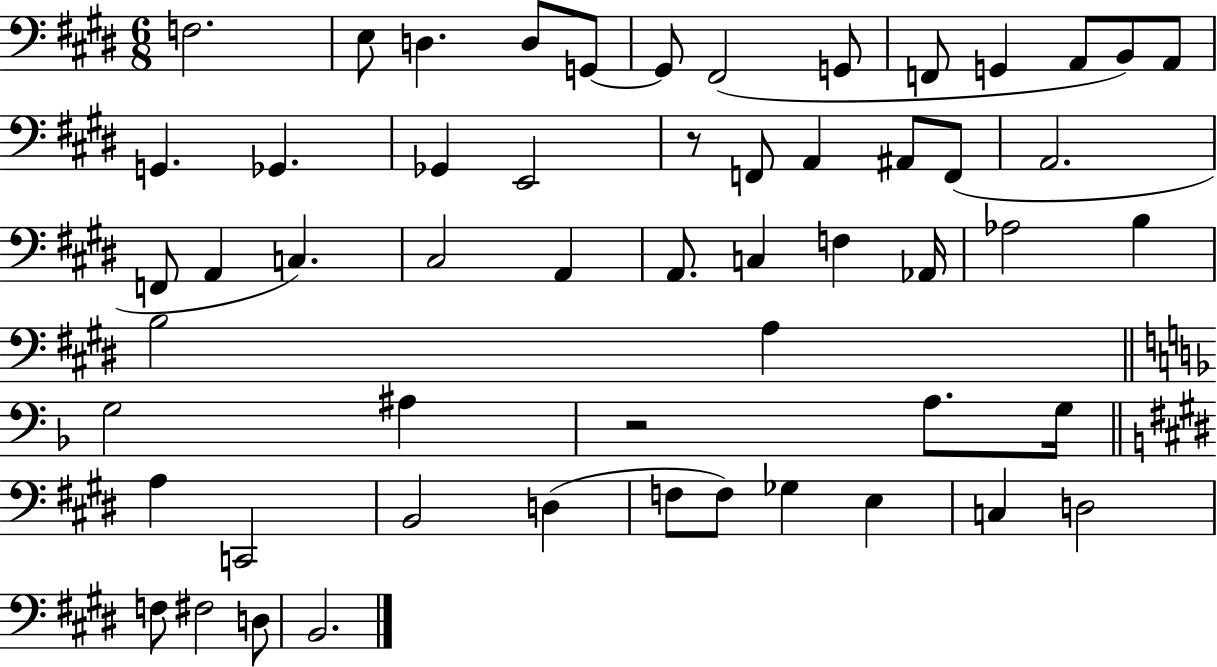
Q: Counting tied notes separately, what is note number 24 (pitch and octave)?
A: A2